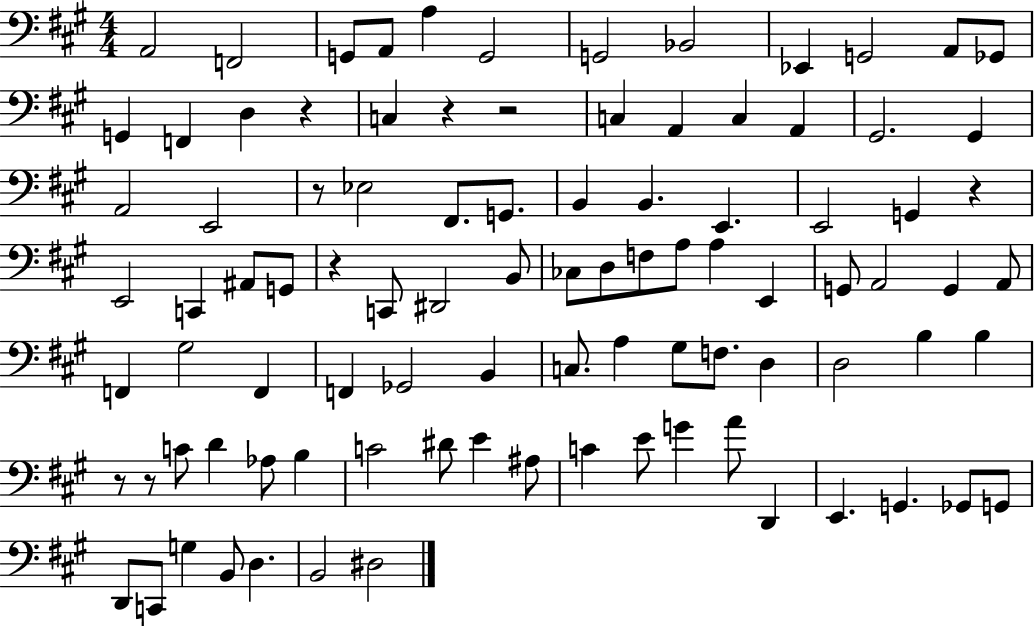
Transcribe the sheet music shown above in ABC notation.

X:1
T:
M:4/4
L:1/8
K:A clef=bass
A,,4 =F,,4 | =G,, A,, A,2 =G,,4 | =G,,4 _B,,4 | _E,,2 =G,,4 A,, _G,, |
=G,,2 =F,,2 D,2 z2 | =C,2 z2 z4 | =C,2 A,,2 =C,2 A,,2 | G,,6 G,,2 |
A,,4 E,,4 | z _E,4 F,,3/2 =G,,3/2 | B,,2 B,,3 E,,3 | E,,4 =G,,2 z2 |
E,,4 =C,,2 ^A,, =G,, | z2 =C,, ^D,,4 B,, | _C, D, =F, A, A,2 E,,2 | =G,, A,,4 =G,,2 A,, |
=F,,2 G,4 =F,,2 | =F,,2 _G,,4 B,,2 | =C,3/2 A,2 G, =F,3/2 D,2 | D,4 B,2 B,2 |
z z =C D2 _A, B,2 | =C4 ^D E2 ^A, | =C2 E =G2 A D,,2 | E,,3 =G,,3 _G,, =G,, |
D,, =C,, =G,2 B,, D,3 | B,,4 ^D,4 |]